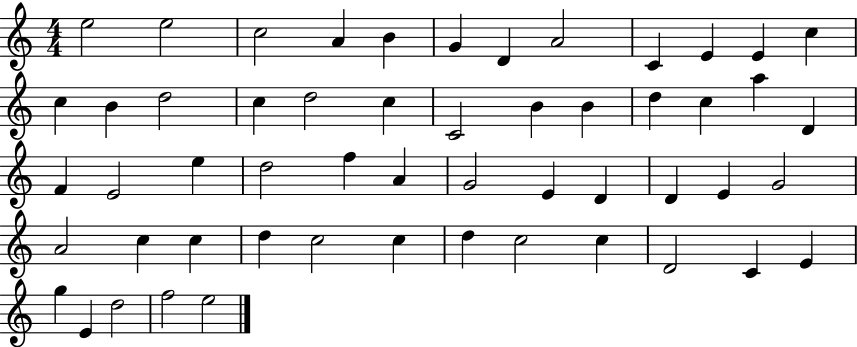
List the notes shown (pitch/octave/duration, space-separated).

E5/h E5/h C5/h A4/q B4/q G4/q D4/q A4/h C4/q E4/q E4/q C5/q C5/q B4/q D5/h C5/q D5/h C5/q C4/h B4/q B4/q D5/q C5/q A5/q D4/q F4/q E4/h E5/q D5/h F5/q A4/q G4/h E4/q D4/q D4/q E4/q G4/h A4/h C5/q C5/q D5/q C5/h C5/q D5/q C5/h C5/q D4/h C4/q E4/q G5/q E4/q D5/h F5/h E5/h